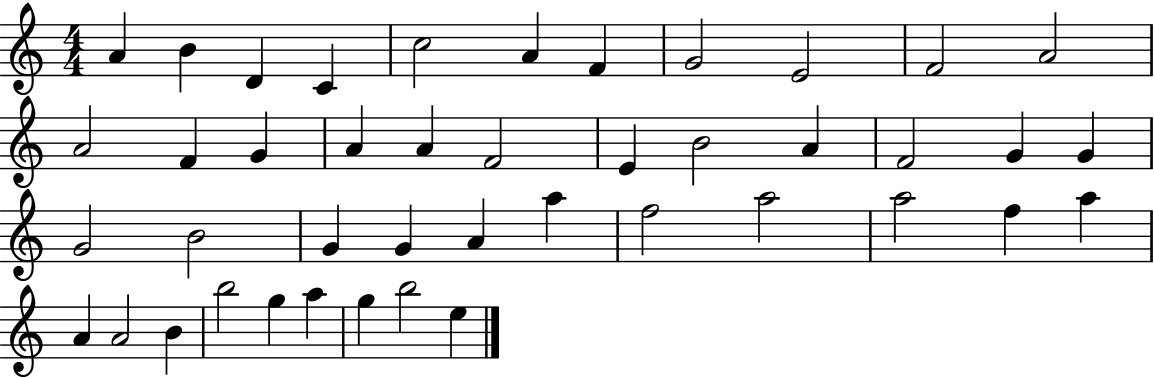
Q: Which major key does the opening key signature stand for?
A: C major